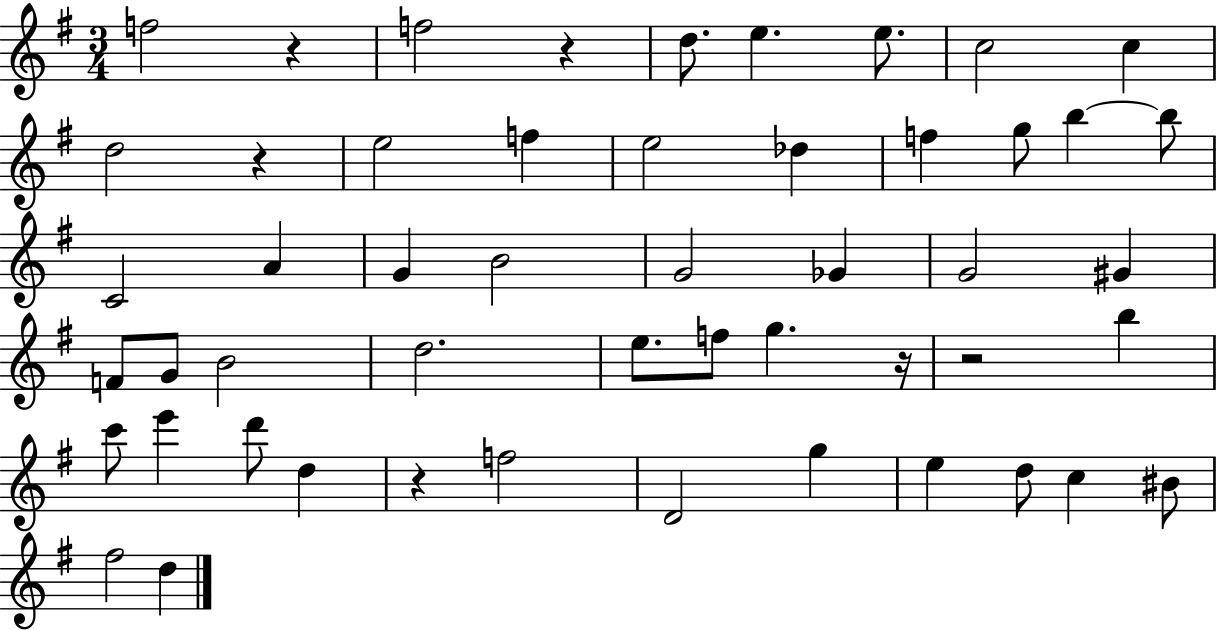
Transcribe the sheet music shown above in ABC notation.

X:1
T:
M:3/4
L:1/8
K:G
=f4 z2 | =f4 z2 | d3/2 e3 e3/2 | c4 c2 |
d4 z2 | e4 =f2 | e4 _d2 | =f2 g b2- b |
C4 A2 | G2 B4 | G4 _G2 | G4 ^G2 |
=F G B4 | d6 | e3/2 =f g3 z/2 | z4 b2 |
c' e'2 d' d2 | z2 =f4 | D4 g2 | e2 d c2 ^B |
f4 d2 |]